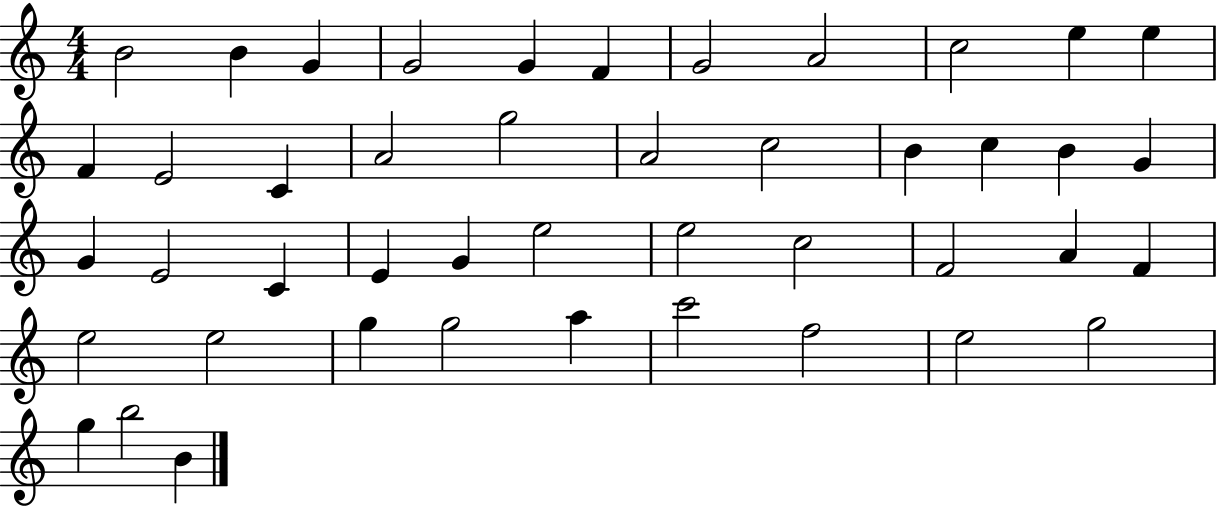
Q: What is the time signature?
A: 4/4